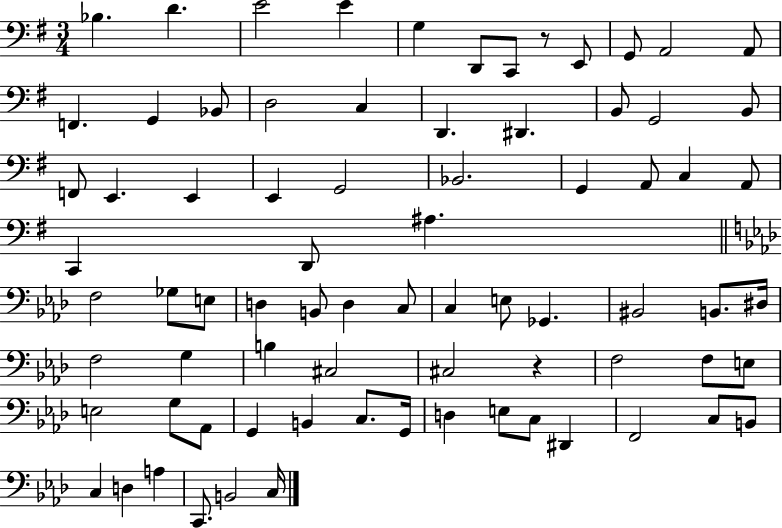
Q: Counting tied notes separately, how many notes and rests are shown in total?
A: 77